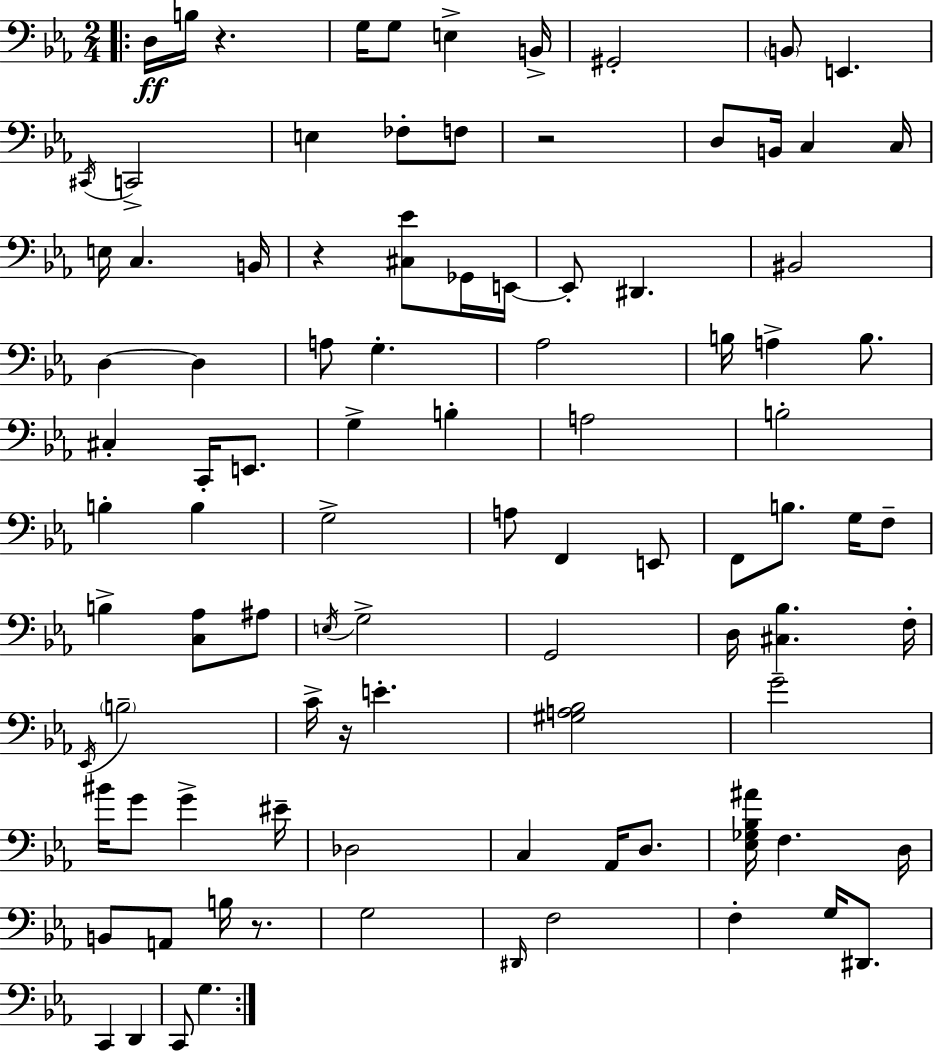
{
  \clef bass
  \numericTimeSignature
  \time 2/4
  \key ees \major
  \repeat volta 2 { \bar ".|:" d16\ff b16 r4. | g16 g8 e4-> b,16-> | gis,2-. | \parenthesize b,8 e,4. | \break \acciaccatura { cis,16 } c,2-> | e4 fes8-. f8 | r2 | d8 b,16 c4 c16 | \break e16 c4. b,16 | r4 <cis ees'>8 ges,16 e,16~ | e,8-. dis,4. | bis,2 | \break d4~ d4 | a8 g4.-. | aes2 | b16 a4-> b8. | \break cis4-. c,16-. e,8. | g4-> b4-. | a2 | b2-. | \break b4-. b4 | g2-> | a8 f,4 e,8 | f,8 b8. g16 f8-- | \break b4-> <c aes>8 ais8 | \acciaccatura { e16 } g2-> | g,2 | d16 <cis bes>4. f16-. | \break \acciaccatura { ees,16 } \parenthesize b2-- | c'16-> r16 e'4.-. | <gis a bes>2 | g'2-- | \break bis'16 g'8 g'4-> eis'16-- | des2 | c4 aes,16 d8. | <ees ges bes ais'>16 f4. d16 | \break b,8 a,8 b16 r8. | g2 | \grace { dis,16 } f2 | f4-. g16 dis,8. | \break c,4 d,4 | c,8 g4. | }
}